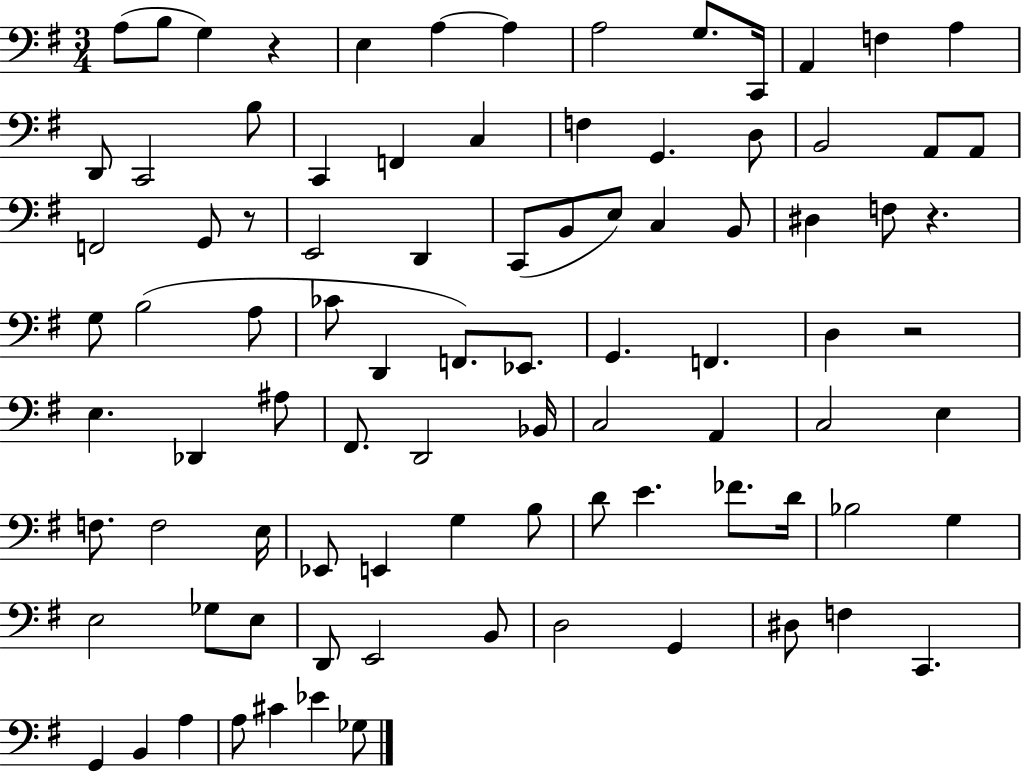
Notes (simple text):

A3/e B3/e G3/q R/q E3/q A3/q A3/q A3/h G3/e. C2/s A2/q F3/q A3/q D2/e C2/h B3/e C2/q F2/q C3/q F3/q G2/q. D3/e B2/h A2/e A2/e F2/h G2/e R/e E2/h D2/q C2/e B2/e E3/e C3/q B2/e D#3/q F3/e R/q. G3/e B3/h A3/e Cb4/e D2/q F2/e. Eb2/e. G2/q. F2/q. D3/q R/h E3/q. Db2/q A#3/e F#2/e. D2/h Bb2/s C3/h A2/q C3/h E3/q F3/e. F3/h E3/s Eb2/e E2/q G3/q B3/e D4/e E4/q. Fb4/e. D4/s Bb3/h G3/q E3/h Gb3/e E3/e D2/e E2/h B2/e D3/h G2/q D#3/e F3/q C2/q. G2/q B2/q A3/q A3/e C#4/q Eb4/q Gb3/e